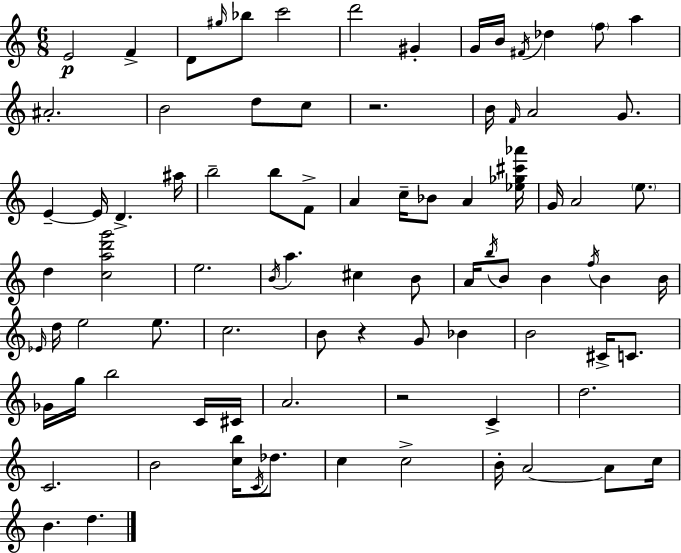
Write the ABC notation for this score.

X:1
T:
M:6/8
L:1/8
K:C
!p!E4 !accent!F2 | D {^g/2} _b c'4 | d'4 .^G2 | G/2 B/2 {/^F/2} _d2 =f a2 |
.^A6 | B4 d c | z6 | B/2 {F/2} A4 G3/2 |
!tenuto!E2- E/2 !accent!D3 ^a/2 | !tenuto!b4 b !accent!F | A2 !tenuto!c/2 _B A2 [_e_g^c'_a']/2 | G/2 A4 e3/2 |
d2 [cad'g']4 | e6 | {/B/2} a3 ^c2 B | A/2 {/b/2} B B2 {/f/2} B2 B/2 |
{_E/2} d/2 =e4 =e3/2 | c6 | B z2 G _B2 | B4 !accent!^C/2 =C3/2 |
_G/2 =g/2 b4 C/2 ^C/2 | A6 | z4 !accent!C2 | d6 |
C6 | B4 [cb]/2 {/C/2} _d3/2 | c2 !accent!c4 | .B/2 A4- A c/2 |
B3 d3 |]